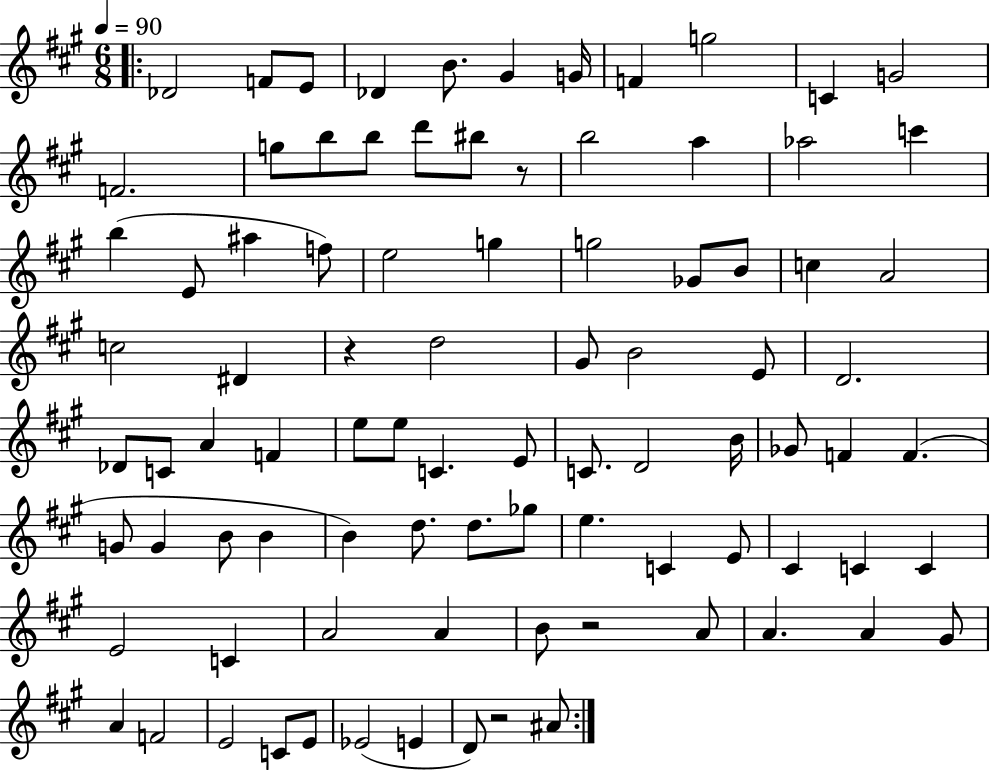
Db4/h F4/e E4/e Db4/q B4/e. G#4/q G4/s F4/q G5/h C4/q G4/h F4/h. G5/e B5/e B5/e D6/e B#5/e R/e B5/h A5/q Ab5/h C6/q B5/q E4/e A#5/q F5/e E5/h G5/q G5/h Gb4/e B4/e C5/q A4/h C5/h D#4/q R/q D5/h G#4/e B4/h E4/e D4/h. Db4/e C4/e A4/q F4/q E5/e E5/e C4/q. E4/e C4/e. D4/h B4/s Gb4/e F4/q F4/q. G4/e G4/q B4/e B4/q B4/q D5/e. D5/e. Gb5/e E5/q. C4/q E4/e C#4/q C4/q C4/q E4/h C4/q A4/h A4/q B4/e R/h A4/e A4/q. A4/q G#4/e A4/q F4/h E4/h C4/e E4/e Eb4/h E4/q D4/e R/h A#4/e